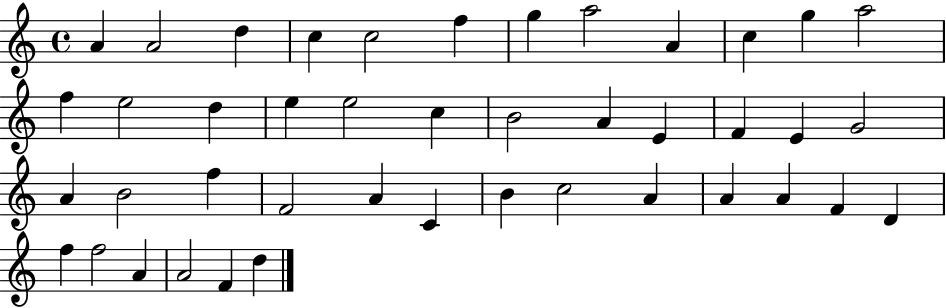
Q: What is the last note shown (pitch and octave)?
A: D5